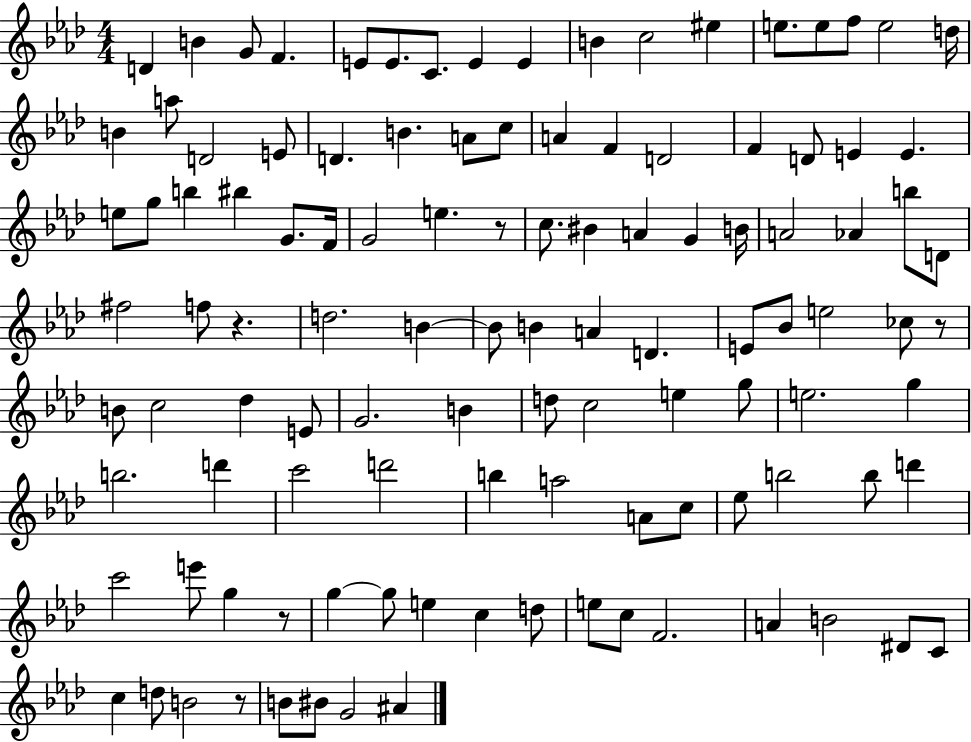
X:1
T:
M:4/4
L:1/8
K:Ab
=D2 =B2 G F3 | =E =E3/2 C3/2 =E2 =E2 | =B2 c4 ^e2 | =e3/2 =e f =e4 =d/2 |
=B2 =a =D4 =E | =D3 =B3 =A c | =A2 F2 =D4 | F2 =D =E2 =E3 |
=e g =b2 ^b2 G3/2 F/2 | G4 =e3 z | c3/2 ^B2 =A2 G2 =B/2 | =A4 _A2 =b =D |
^f4 =f z3 | =d6 =B2- | =B =B2 =A2 =D3 | =E B =e4 _c z |
=B c4 d2 =E | G6 =B2 | =d c4 =e2 g | =e6 g2 |
=b6 =d'2 | c'4 =d'4 | =b2 =a4 =A c | e =b4 =b =d'2 |
c'4 =e' g2 z | g2- g =e2 c2 =d | =e c F6 | =A2 =B4 ^D C |
c2 =d =B4 z | =B ^B G4 ^A2 |]